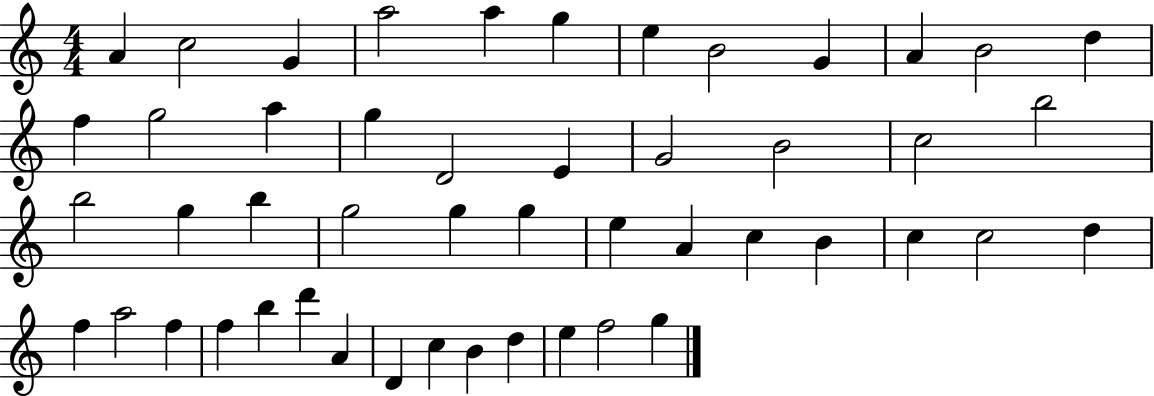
{
  \clef treble
  \numericTimeSignature
  \time 4/4
  \key c \major
  a'4 c''2 g'4 | a''2 a''4 g''4 | e''4 b'2 g'4 | a'4 b'2 d''4 | \break f''4 g''2 a''4 | g''4 d'2 e'4 | g'2 b'2 | c''2 b''2 | \break b''2 g''4 b''4 | g''2 g''4 g''4 | e''4 a'4 c''4 b'4 | c''4 c''2 d''4 | \break f''4 a''2 f''4 | f''4 b''4 d'''4 a'4 | d'4 c''4 b'4 d''4 | e''4 f''2 g''4 | \break \bar "|."
}